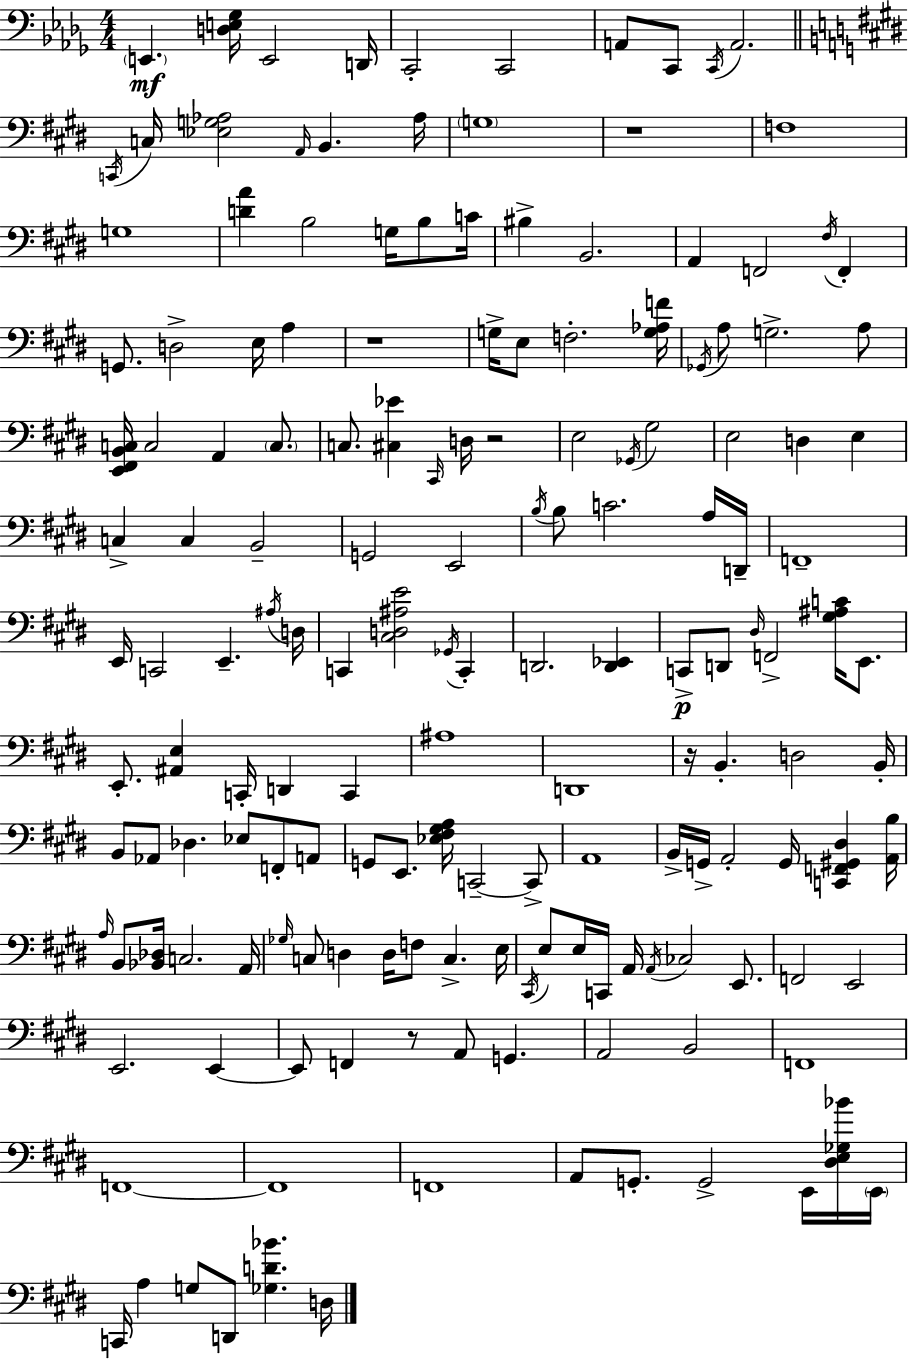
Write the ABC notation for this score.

X:1
T:
M:4/4
L:1/8
K:Bbm clef=bass
!mf!=E,,3 [=D,=E,G,]/2 =E,,4 =D,,/2 | .C,,4 C,,4 | =A,, C,, {/C,,/2} =A,,6 ||
K:E clef=bass
{/=C,,/2} =C,/2 [_E,=G,_A,]4 {=A,,/2} B,,3 _A,/2 | =G,8 | z8 | =F,8 |
=G,8 | [=DA]2 B,4 =G,/2 B, =C/2 | !accent!^B,2 =B,,6 | A,,2 =F,,4 {/^F,/2} .=F,,2 |
=G,,3/2 !accent!=D,4 E,/2 A,2 | z8 | !accent!=G,/2 E, .=F,6 [=G,_A,=F]/2 | {/_G,,/2} A, !accent!=G,6 A, |
[E,,F,,B,,=C,]/2 =C,4 A,,2 =C,3/2 | =C,3/2 [^C,_E]2 {^C,,/2} =D,/2 z4 | E,4 {/_G,,/2} ^G,4 | E,4 =D,2 E,2 |
!accent!=C,2 =C,2 !tenuto!B,,4 | =G,,4 E,,4 | {/B,/2} B, =C6 A,/2 !tenuto!=D,,/2 | !tenuto!=F,,8 |
E,,/2 =C,,4 !tenuto!E,,3 {/^A,/2} =D,/2 | =C,,2 [^C,=D,^A,E]4 {/_G,,/2} .=C,,2 | =D,,6 [=D,,_E,,]2 | !p!!accent!=C,, =D,, {^D,/2} !accent!=F,,4 [G,^A,=C]/2 E,,3/2 |
.E,,3/2 [^A,,E,]2 .=C,,/2 =D,,2 =C,,2 | ^A,8 | =D,,8 | z/2 .B,,3 =D,4 .B,,/2 |
B,, _A,, _D,3 _E, .=F,, =A,, | =G,, E,,3/2 [_E,F,^G,A,]/2 !tenuto!=C,,4- !accent!=C,, | A,,8 | !accent!B,,/2 !accent!=G,,/2 .A,,4 =G,,/2 [=C,,=F,,^G,,D,]2 [A,,B,]/2 |
{A,/2} B,, [_B,,_D,]/2 =C,6 A,,/2 | {_G,/2} =C, =D,2 =D,/2 =F, !accent!=C,3 E,/2 | {/C,,/2} E, E,/2 =C,,/2 A,,/2 {/A,,/2} _C,4 E,,3/2 | =F,,4 E,,4 |
E,,6 E,,2- | E,, =F,,2 z A,, =G,,3 | A,,4 B,,4 | =F,,8 |
=F,,8- | =F,,8 | =F,,8 | A,, .=G,,3/2 !accent!=G,,4 E,,/2 [D,E,_G,_B]/2 E,,/2 |
=C,,/2 A,2 =G, =D,, [_G,=D_B]3 =D,/2 |]